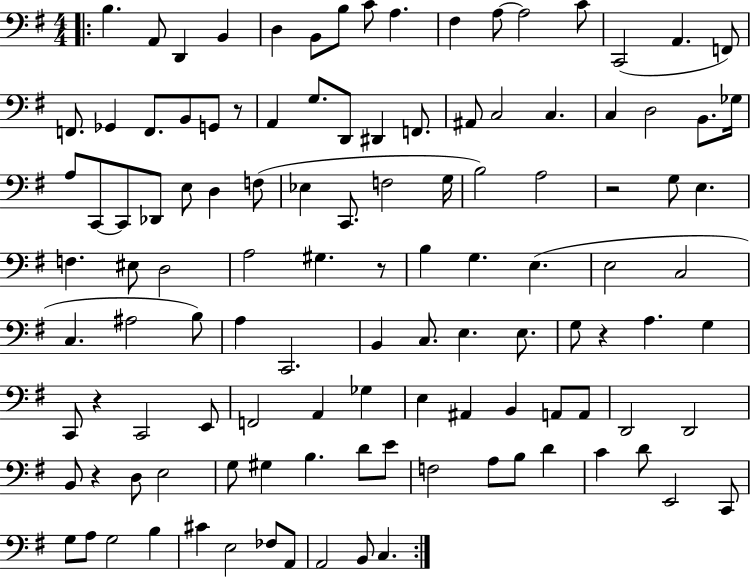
X:1
T:
M:4/4
L:1/8
K:G clef=bass
|: B,3 A,, D,,2 B,,2 | D,2 B,, B, C A,3 | F,2 A,- A,4 C | (C,,4 A,,3 =F,,) |
=F,,3/2 _G,,2 =F,,3/2 B,, =G,, z | A,,2 G,3/2 D,, ^D,,2 =F,,3/2 | ^A,, C,4 C,3 | C,2 D,4 B,,3/2 _G,/2 |
A, C,,- C,, _D,, E, =D,2 (=F, | _E,2 C,,3/2 =F,4 G,/2 | B,4) A,4 | z4 G, E,3 |
=F,3 ^E, D,4 | A,4 ^G,3 z | B,2 G,3 (E,3 | E,4 C,4 |
C,3 ^A,4 B,) | A,2 C,,6 | B,,2 C,3/2 E,3 E,3/2 | G, z2 A,3 G,2 |
C,, z2 C,,4 E,, | =F,,4 A,,2 _G,2 | E,2 ^A,,2 B,,2 =A,, =A,, | D,,4 D,,4 |
B,, z2 D, E,4 | G, ^G,2 B,3 D E | =F,4 A, B, D2 | C2 D E,,4 C,, |
G, A, G,4 B,2 | ^C2 E,4 _F, A,, | A,,4 B,, C,3 :|